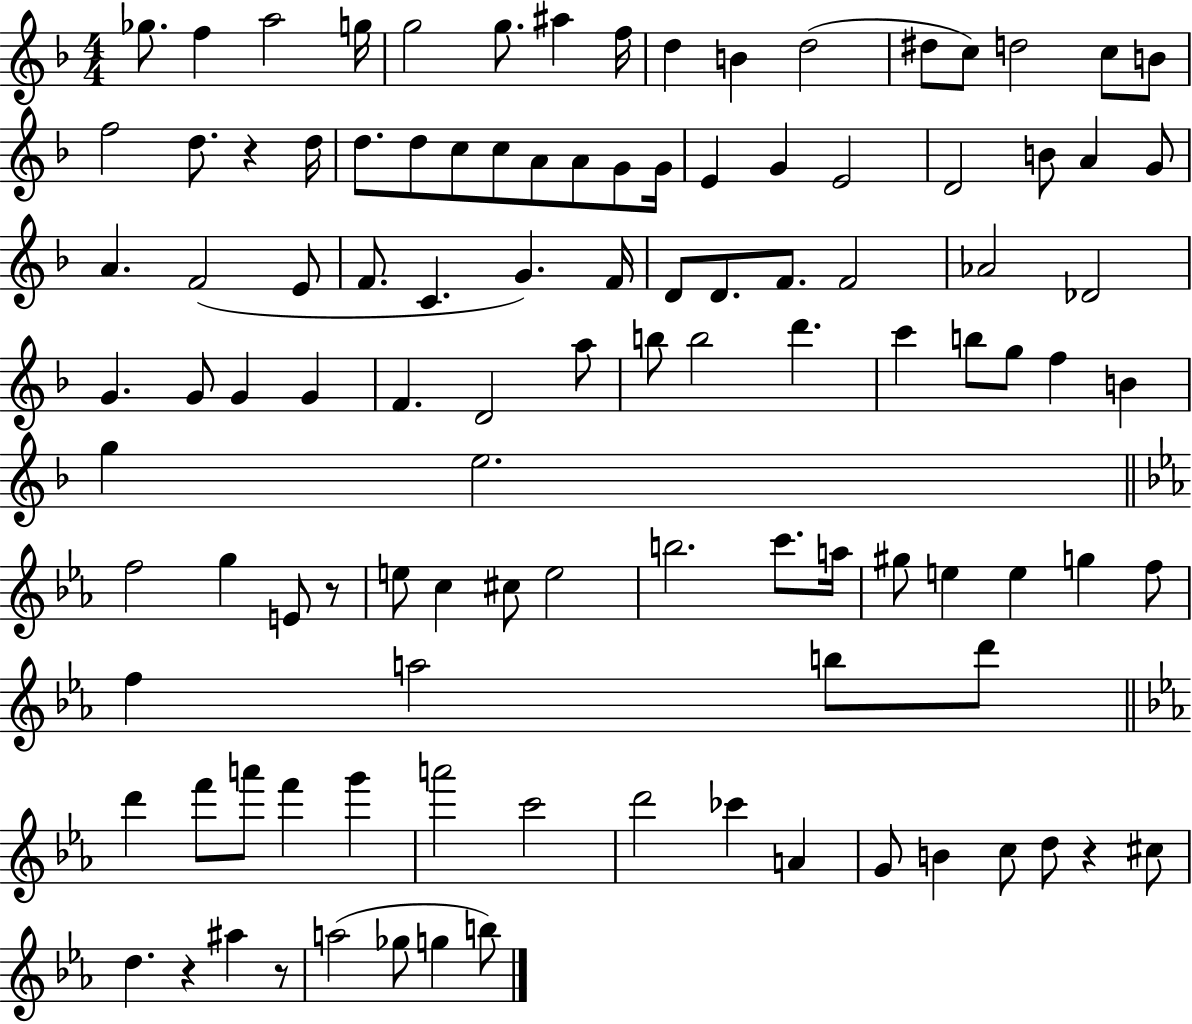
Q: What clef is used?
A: treble